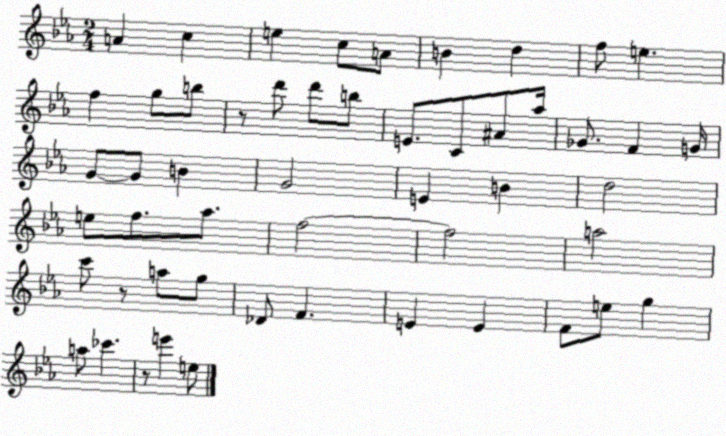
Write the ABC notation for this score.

X:1
T:
M:2/4
L:1/8
K:Eb
=A2 c2 | =e2 c =A | =B2 d2 | f =e3 |
f2 g =b | z d' d' =b | =E3/2 C ^A _a/2 | _G3/2 F2 =G/2 |
G- G =B2 | G4 | =E2 =B2 | d4 |
=e f3/2 a3/2 | f4- | f4 | =a4 |
c' z =a g | _D F3 | =E2 =E2 | F =e g2 |
=a _c'3 | z =e'2 =e |]